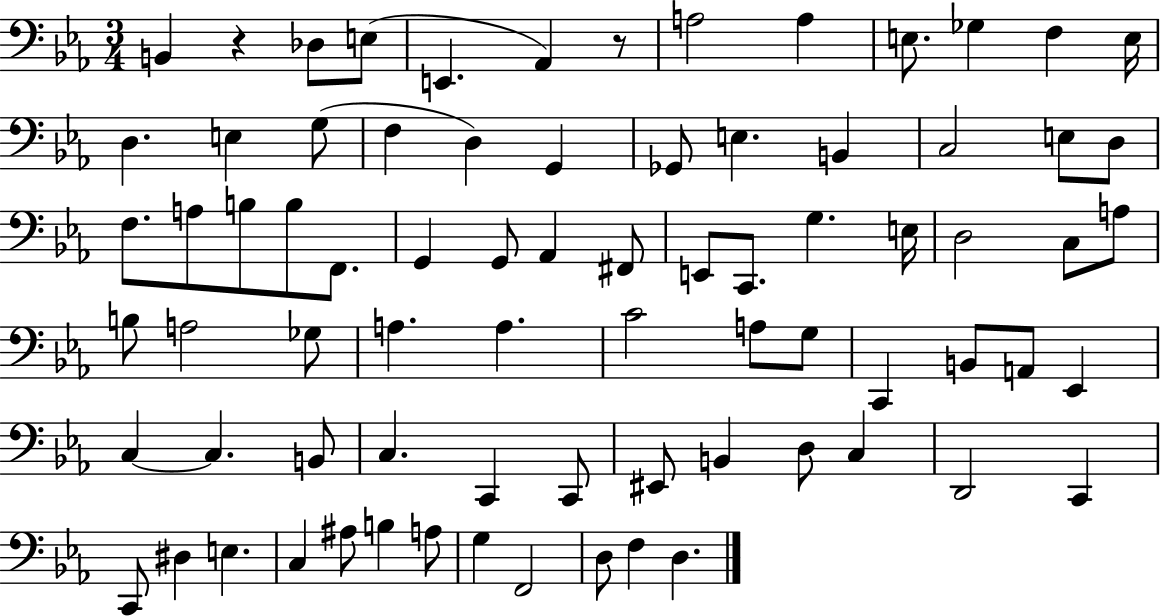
X:1
T:
M:3/4
L:1/8
K:Eb clef=bass
=B,,2 z2 _D, (=E, | =E,,3 A,,2) z | =A,4 =A,2 | =E,3/2 _G,2 F,2 =E,/2 |
D,3 =E,2 (G, | F,2 D,2) G,,2 | _G,, =E,3 =B,,2 | C,4 =E, D, |
F,3/2 =A, =B, =B, F,,3/2 | G,,2 G,, A,,2 ^F,, | =E,, C,,3/2 G,3 =E,/2 | D,4 C, =A, |
=B, =A,4 _G, | =A,3 =A,3 | C4 =A, G, | C,,2 =B,, =A,, E,,2 |
C,2- C,3 =B,, | C,3 C,,2 C,, | ^E,, =B,,2 D, C,2 | D,,4 C,,2 |
C,, ^D,2 =E,3 | C,2 ^A, =B,2 =A, | G,2 F,,4 | D, F,2 D,3 |]